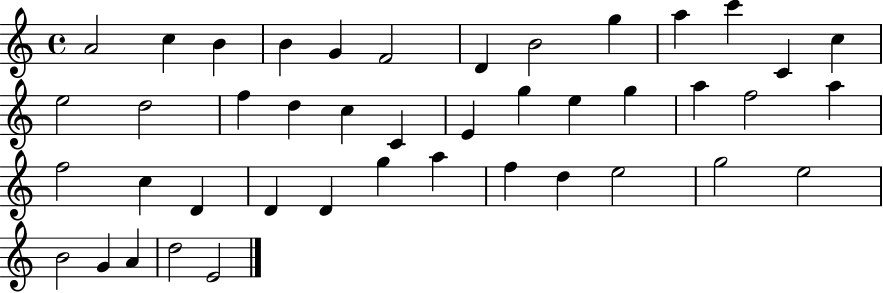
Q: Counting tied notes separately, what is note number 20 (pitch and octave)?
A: E4